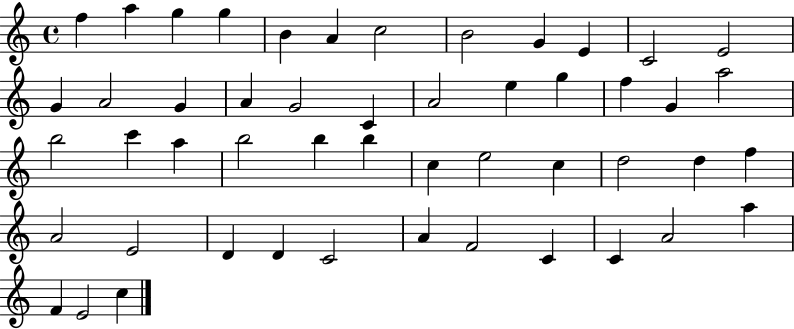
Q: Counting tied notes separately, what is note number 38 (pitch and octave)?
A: E4